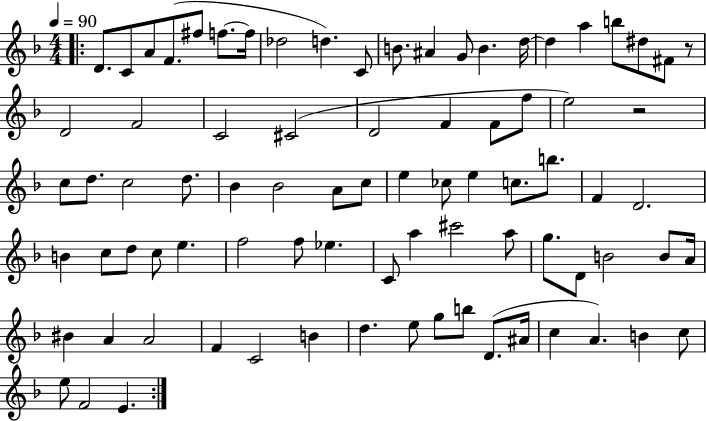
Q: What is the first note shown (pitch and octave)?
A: D4